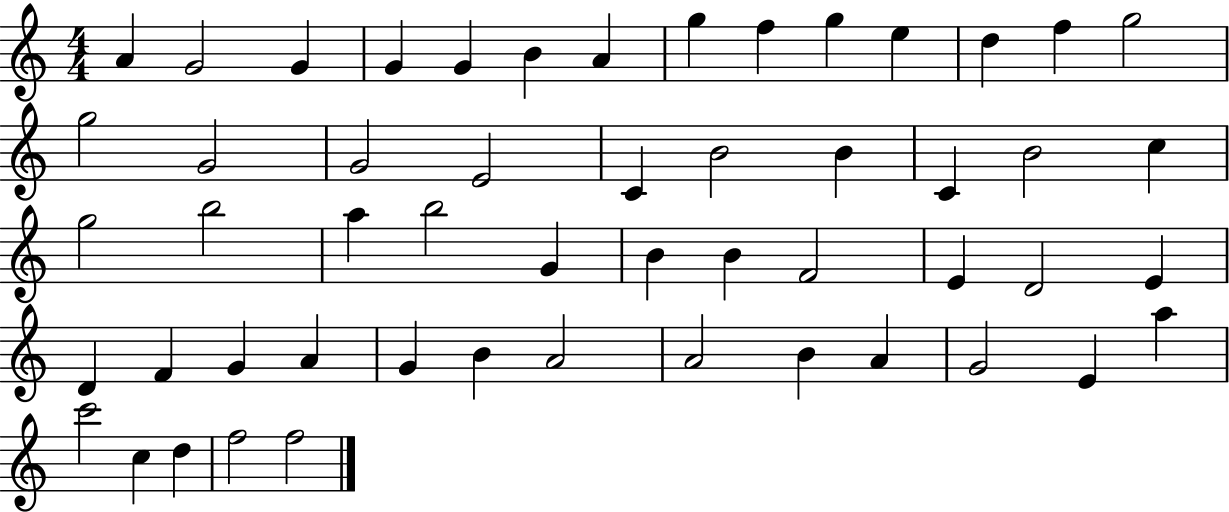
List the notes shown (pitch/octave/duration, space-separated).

A4/q G4/h G4/q G4/q G4/q B4/q A4/q G5/q F5/q G5/q E5/q D5/q F5/q G5/h G5/h G4/h G4/h E4/h C4/q B4/h B4/q C4/q B4/h C5/q G5/h B5/h A5/q B5/h G4/q B4/q B4/q F4/h E4/q D4/h E4/q D4/q F4/q G4/q A4/q G4/q B4/q A4/h A4/h B4/q A4/q G4/h E4/q A5/q C6/h C5/q D5/q F5/h F5/h